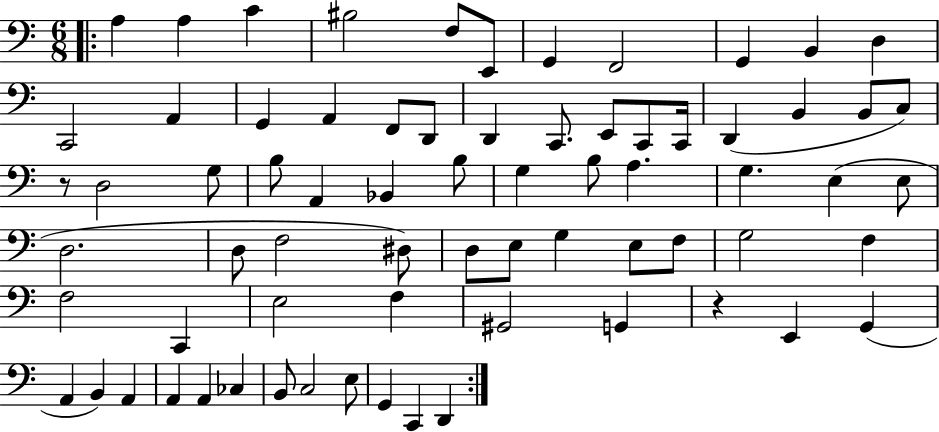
A3/q A3/q C4/q B#3/h F3/e E2/e G2/q F2/h G2/q B2/q D3/q C2/h A2/q G2/q A2/q F2/e D2/e D2/q C2/e. E2/e C2/e C2/s D2/q B2/q B2/e C3/e R/e D3/h G3/e B3/e A2/q Bb2/q B3/e G3/q B3/e A3/q. G3/q. E3/q E3/e D3/h. D3/e F3/h D#3/e D3/e E3/e G3/q E3/e F3/e G3/h F3/q F3/h C2/q E3/h F3/q G#2/h G2/q R/q E2/q G2/q A2/q B2/q A2/q A2/q A2/q Cb3/q B2/e C3/h E3/e G2/q C2/q D2/q